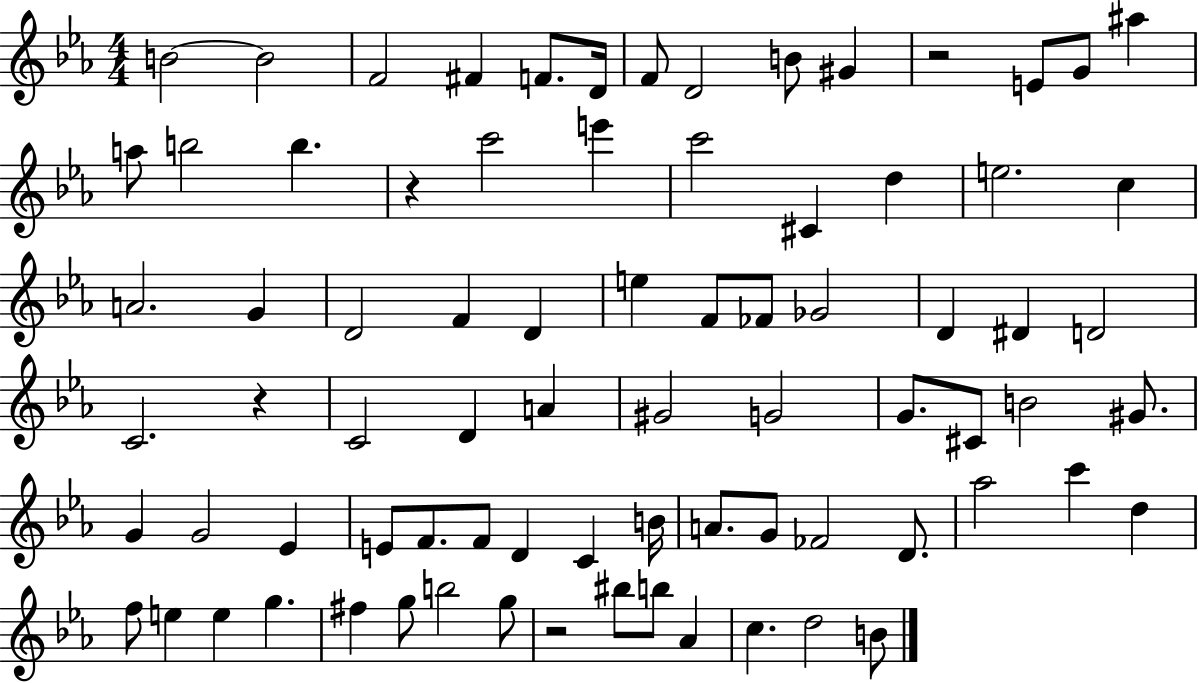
B4/h B4/h F4/h F#4/q F4/e. D4/s F4/e D4/h B4/e G#4/q R/h E4/e G4/e A#5/q A5/e B5/h B5/q. R/q C6/h E6/q C6/h C#4/q D5/q E5/h. C5/q A4/h. G4/q D4/h F4/q D4/q E5/q F4/e Fb4/e Gb4/h D4/q D#4/q D4/h C4/h. R/q C4/h D4/q A4/q G#4/h G4/h G4/e. C#4/e B4/h G#4/e. G4/q G4/h Eb4/q E4/e F4/e. F4/e D4/q C4/q B4/s A4/e. G4/e Fb4/h D4/e. Ab5/h C6/q D5/q F5/e E5/q E5/q G5/q. F#5/q G5/e B5/h G5/e R/h B#5/e B5/e Ab4/q C5/q. D5/h B4/e